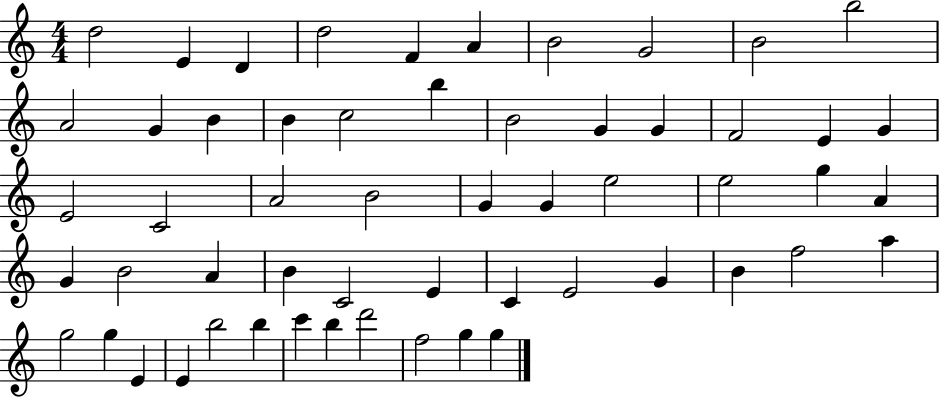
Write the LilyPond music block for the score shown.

{
  \clef treble
  \numericTimeSignature
  \time 4/4
  \key c \major
  d''2 e'4 d'4 | d''2 f'4 a'4 | b'2 g'2 | b'2 b''2 | \break a'2 g'4 b'4 | b'4 c''2 b''4 | b'2 g'4 g'4 | f'2 e'4 g'4 | \break e'2 c'2 | a'2 b'2 | g'4 g'4 e''2 | e''2 g''4 a'4 | \break g'4 b'2 a'4 | b'4 c'2 e'4 | c'4 e'2 g'4 | b'4 f''2 a''4 | \break g''2 g''4 e'4 | e'4 b''2 b''4 | c'''4 b''4 d'''2 | f''2 g''4 g''4 | \break \bar "|."
}